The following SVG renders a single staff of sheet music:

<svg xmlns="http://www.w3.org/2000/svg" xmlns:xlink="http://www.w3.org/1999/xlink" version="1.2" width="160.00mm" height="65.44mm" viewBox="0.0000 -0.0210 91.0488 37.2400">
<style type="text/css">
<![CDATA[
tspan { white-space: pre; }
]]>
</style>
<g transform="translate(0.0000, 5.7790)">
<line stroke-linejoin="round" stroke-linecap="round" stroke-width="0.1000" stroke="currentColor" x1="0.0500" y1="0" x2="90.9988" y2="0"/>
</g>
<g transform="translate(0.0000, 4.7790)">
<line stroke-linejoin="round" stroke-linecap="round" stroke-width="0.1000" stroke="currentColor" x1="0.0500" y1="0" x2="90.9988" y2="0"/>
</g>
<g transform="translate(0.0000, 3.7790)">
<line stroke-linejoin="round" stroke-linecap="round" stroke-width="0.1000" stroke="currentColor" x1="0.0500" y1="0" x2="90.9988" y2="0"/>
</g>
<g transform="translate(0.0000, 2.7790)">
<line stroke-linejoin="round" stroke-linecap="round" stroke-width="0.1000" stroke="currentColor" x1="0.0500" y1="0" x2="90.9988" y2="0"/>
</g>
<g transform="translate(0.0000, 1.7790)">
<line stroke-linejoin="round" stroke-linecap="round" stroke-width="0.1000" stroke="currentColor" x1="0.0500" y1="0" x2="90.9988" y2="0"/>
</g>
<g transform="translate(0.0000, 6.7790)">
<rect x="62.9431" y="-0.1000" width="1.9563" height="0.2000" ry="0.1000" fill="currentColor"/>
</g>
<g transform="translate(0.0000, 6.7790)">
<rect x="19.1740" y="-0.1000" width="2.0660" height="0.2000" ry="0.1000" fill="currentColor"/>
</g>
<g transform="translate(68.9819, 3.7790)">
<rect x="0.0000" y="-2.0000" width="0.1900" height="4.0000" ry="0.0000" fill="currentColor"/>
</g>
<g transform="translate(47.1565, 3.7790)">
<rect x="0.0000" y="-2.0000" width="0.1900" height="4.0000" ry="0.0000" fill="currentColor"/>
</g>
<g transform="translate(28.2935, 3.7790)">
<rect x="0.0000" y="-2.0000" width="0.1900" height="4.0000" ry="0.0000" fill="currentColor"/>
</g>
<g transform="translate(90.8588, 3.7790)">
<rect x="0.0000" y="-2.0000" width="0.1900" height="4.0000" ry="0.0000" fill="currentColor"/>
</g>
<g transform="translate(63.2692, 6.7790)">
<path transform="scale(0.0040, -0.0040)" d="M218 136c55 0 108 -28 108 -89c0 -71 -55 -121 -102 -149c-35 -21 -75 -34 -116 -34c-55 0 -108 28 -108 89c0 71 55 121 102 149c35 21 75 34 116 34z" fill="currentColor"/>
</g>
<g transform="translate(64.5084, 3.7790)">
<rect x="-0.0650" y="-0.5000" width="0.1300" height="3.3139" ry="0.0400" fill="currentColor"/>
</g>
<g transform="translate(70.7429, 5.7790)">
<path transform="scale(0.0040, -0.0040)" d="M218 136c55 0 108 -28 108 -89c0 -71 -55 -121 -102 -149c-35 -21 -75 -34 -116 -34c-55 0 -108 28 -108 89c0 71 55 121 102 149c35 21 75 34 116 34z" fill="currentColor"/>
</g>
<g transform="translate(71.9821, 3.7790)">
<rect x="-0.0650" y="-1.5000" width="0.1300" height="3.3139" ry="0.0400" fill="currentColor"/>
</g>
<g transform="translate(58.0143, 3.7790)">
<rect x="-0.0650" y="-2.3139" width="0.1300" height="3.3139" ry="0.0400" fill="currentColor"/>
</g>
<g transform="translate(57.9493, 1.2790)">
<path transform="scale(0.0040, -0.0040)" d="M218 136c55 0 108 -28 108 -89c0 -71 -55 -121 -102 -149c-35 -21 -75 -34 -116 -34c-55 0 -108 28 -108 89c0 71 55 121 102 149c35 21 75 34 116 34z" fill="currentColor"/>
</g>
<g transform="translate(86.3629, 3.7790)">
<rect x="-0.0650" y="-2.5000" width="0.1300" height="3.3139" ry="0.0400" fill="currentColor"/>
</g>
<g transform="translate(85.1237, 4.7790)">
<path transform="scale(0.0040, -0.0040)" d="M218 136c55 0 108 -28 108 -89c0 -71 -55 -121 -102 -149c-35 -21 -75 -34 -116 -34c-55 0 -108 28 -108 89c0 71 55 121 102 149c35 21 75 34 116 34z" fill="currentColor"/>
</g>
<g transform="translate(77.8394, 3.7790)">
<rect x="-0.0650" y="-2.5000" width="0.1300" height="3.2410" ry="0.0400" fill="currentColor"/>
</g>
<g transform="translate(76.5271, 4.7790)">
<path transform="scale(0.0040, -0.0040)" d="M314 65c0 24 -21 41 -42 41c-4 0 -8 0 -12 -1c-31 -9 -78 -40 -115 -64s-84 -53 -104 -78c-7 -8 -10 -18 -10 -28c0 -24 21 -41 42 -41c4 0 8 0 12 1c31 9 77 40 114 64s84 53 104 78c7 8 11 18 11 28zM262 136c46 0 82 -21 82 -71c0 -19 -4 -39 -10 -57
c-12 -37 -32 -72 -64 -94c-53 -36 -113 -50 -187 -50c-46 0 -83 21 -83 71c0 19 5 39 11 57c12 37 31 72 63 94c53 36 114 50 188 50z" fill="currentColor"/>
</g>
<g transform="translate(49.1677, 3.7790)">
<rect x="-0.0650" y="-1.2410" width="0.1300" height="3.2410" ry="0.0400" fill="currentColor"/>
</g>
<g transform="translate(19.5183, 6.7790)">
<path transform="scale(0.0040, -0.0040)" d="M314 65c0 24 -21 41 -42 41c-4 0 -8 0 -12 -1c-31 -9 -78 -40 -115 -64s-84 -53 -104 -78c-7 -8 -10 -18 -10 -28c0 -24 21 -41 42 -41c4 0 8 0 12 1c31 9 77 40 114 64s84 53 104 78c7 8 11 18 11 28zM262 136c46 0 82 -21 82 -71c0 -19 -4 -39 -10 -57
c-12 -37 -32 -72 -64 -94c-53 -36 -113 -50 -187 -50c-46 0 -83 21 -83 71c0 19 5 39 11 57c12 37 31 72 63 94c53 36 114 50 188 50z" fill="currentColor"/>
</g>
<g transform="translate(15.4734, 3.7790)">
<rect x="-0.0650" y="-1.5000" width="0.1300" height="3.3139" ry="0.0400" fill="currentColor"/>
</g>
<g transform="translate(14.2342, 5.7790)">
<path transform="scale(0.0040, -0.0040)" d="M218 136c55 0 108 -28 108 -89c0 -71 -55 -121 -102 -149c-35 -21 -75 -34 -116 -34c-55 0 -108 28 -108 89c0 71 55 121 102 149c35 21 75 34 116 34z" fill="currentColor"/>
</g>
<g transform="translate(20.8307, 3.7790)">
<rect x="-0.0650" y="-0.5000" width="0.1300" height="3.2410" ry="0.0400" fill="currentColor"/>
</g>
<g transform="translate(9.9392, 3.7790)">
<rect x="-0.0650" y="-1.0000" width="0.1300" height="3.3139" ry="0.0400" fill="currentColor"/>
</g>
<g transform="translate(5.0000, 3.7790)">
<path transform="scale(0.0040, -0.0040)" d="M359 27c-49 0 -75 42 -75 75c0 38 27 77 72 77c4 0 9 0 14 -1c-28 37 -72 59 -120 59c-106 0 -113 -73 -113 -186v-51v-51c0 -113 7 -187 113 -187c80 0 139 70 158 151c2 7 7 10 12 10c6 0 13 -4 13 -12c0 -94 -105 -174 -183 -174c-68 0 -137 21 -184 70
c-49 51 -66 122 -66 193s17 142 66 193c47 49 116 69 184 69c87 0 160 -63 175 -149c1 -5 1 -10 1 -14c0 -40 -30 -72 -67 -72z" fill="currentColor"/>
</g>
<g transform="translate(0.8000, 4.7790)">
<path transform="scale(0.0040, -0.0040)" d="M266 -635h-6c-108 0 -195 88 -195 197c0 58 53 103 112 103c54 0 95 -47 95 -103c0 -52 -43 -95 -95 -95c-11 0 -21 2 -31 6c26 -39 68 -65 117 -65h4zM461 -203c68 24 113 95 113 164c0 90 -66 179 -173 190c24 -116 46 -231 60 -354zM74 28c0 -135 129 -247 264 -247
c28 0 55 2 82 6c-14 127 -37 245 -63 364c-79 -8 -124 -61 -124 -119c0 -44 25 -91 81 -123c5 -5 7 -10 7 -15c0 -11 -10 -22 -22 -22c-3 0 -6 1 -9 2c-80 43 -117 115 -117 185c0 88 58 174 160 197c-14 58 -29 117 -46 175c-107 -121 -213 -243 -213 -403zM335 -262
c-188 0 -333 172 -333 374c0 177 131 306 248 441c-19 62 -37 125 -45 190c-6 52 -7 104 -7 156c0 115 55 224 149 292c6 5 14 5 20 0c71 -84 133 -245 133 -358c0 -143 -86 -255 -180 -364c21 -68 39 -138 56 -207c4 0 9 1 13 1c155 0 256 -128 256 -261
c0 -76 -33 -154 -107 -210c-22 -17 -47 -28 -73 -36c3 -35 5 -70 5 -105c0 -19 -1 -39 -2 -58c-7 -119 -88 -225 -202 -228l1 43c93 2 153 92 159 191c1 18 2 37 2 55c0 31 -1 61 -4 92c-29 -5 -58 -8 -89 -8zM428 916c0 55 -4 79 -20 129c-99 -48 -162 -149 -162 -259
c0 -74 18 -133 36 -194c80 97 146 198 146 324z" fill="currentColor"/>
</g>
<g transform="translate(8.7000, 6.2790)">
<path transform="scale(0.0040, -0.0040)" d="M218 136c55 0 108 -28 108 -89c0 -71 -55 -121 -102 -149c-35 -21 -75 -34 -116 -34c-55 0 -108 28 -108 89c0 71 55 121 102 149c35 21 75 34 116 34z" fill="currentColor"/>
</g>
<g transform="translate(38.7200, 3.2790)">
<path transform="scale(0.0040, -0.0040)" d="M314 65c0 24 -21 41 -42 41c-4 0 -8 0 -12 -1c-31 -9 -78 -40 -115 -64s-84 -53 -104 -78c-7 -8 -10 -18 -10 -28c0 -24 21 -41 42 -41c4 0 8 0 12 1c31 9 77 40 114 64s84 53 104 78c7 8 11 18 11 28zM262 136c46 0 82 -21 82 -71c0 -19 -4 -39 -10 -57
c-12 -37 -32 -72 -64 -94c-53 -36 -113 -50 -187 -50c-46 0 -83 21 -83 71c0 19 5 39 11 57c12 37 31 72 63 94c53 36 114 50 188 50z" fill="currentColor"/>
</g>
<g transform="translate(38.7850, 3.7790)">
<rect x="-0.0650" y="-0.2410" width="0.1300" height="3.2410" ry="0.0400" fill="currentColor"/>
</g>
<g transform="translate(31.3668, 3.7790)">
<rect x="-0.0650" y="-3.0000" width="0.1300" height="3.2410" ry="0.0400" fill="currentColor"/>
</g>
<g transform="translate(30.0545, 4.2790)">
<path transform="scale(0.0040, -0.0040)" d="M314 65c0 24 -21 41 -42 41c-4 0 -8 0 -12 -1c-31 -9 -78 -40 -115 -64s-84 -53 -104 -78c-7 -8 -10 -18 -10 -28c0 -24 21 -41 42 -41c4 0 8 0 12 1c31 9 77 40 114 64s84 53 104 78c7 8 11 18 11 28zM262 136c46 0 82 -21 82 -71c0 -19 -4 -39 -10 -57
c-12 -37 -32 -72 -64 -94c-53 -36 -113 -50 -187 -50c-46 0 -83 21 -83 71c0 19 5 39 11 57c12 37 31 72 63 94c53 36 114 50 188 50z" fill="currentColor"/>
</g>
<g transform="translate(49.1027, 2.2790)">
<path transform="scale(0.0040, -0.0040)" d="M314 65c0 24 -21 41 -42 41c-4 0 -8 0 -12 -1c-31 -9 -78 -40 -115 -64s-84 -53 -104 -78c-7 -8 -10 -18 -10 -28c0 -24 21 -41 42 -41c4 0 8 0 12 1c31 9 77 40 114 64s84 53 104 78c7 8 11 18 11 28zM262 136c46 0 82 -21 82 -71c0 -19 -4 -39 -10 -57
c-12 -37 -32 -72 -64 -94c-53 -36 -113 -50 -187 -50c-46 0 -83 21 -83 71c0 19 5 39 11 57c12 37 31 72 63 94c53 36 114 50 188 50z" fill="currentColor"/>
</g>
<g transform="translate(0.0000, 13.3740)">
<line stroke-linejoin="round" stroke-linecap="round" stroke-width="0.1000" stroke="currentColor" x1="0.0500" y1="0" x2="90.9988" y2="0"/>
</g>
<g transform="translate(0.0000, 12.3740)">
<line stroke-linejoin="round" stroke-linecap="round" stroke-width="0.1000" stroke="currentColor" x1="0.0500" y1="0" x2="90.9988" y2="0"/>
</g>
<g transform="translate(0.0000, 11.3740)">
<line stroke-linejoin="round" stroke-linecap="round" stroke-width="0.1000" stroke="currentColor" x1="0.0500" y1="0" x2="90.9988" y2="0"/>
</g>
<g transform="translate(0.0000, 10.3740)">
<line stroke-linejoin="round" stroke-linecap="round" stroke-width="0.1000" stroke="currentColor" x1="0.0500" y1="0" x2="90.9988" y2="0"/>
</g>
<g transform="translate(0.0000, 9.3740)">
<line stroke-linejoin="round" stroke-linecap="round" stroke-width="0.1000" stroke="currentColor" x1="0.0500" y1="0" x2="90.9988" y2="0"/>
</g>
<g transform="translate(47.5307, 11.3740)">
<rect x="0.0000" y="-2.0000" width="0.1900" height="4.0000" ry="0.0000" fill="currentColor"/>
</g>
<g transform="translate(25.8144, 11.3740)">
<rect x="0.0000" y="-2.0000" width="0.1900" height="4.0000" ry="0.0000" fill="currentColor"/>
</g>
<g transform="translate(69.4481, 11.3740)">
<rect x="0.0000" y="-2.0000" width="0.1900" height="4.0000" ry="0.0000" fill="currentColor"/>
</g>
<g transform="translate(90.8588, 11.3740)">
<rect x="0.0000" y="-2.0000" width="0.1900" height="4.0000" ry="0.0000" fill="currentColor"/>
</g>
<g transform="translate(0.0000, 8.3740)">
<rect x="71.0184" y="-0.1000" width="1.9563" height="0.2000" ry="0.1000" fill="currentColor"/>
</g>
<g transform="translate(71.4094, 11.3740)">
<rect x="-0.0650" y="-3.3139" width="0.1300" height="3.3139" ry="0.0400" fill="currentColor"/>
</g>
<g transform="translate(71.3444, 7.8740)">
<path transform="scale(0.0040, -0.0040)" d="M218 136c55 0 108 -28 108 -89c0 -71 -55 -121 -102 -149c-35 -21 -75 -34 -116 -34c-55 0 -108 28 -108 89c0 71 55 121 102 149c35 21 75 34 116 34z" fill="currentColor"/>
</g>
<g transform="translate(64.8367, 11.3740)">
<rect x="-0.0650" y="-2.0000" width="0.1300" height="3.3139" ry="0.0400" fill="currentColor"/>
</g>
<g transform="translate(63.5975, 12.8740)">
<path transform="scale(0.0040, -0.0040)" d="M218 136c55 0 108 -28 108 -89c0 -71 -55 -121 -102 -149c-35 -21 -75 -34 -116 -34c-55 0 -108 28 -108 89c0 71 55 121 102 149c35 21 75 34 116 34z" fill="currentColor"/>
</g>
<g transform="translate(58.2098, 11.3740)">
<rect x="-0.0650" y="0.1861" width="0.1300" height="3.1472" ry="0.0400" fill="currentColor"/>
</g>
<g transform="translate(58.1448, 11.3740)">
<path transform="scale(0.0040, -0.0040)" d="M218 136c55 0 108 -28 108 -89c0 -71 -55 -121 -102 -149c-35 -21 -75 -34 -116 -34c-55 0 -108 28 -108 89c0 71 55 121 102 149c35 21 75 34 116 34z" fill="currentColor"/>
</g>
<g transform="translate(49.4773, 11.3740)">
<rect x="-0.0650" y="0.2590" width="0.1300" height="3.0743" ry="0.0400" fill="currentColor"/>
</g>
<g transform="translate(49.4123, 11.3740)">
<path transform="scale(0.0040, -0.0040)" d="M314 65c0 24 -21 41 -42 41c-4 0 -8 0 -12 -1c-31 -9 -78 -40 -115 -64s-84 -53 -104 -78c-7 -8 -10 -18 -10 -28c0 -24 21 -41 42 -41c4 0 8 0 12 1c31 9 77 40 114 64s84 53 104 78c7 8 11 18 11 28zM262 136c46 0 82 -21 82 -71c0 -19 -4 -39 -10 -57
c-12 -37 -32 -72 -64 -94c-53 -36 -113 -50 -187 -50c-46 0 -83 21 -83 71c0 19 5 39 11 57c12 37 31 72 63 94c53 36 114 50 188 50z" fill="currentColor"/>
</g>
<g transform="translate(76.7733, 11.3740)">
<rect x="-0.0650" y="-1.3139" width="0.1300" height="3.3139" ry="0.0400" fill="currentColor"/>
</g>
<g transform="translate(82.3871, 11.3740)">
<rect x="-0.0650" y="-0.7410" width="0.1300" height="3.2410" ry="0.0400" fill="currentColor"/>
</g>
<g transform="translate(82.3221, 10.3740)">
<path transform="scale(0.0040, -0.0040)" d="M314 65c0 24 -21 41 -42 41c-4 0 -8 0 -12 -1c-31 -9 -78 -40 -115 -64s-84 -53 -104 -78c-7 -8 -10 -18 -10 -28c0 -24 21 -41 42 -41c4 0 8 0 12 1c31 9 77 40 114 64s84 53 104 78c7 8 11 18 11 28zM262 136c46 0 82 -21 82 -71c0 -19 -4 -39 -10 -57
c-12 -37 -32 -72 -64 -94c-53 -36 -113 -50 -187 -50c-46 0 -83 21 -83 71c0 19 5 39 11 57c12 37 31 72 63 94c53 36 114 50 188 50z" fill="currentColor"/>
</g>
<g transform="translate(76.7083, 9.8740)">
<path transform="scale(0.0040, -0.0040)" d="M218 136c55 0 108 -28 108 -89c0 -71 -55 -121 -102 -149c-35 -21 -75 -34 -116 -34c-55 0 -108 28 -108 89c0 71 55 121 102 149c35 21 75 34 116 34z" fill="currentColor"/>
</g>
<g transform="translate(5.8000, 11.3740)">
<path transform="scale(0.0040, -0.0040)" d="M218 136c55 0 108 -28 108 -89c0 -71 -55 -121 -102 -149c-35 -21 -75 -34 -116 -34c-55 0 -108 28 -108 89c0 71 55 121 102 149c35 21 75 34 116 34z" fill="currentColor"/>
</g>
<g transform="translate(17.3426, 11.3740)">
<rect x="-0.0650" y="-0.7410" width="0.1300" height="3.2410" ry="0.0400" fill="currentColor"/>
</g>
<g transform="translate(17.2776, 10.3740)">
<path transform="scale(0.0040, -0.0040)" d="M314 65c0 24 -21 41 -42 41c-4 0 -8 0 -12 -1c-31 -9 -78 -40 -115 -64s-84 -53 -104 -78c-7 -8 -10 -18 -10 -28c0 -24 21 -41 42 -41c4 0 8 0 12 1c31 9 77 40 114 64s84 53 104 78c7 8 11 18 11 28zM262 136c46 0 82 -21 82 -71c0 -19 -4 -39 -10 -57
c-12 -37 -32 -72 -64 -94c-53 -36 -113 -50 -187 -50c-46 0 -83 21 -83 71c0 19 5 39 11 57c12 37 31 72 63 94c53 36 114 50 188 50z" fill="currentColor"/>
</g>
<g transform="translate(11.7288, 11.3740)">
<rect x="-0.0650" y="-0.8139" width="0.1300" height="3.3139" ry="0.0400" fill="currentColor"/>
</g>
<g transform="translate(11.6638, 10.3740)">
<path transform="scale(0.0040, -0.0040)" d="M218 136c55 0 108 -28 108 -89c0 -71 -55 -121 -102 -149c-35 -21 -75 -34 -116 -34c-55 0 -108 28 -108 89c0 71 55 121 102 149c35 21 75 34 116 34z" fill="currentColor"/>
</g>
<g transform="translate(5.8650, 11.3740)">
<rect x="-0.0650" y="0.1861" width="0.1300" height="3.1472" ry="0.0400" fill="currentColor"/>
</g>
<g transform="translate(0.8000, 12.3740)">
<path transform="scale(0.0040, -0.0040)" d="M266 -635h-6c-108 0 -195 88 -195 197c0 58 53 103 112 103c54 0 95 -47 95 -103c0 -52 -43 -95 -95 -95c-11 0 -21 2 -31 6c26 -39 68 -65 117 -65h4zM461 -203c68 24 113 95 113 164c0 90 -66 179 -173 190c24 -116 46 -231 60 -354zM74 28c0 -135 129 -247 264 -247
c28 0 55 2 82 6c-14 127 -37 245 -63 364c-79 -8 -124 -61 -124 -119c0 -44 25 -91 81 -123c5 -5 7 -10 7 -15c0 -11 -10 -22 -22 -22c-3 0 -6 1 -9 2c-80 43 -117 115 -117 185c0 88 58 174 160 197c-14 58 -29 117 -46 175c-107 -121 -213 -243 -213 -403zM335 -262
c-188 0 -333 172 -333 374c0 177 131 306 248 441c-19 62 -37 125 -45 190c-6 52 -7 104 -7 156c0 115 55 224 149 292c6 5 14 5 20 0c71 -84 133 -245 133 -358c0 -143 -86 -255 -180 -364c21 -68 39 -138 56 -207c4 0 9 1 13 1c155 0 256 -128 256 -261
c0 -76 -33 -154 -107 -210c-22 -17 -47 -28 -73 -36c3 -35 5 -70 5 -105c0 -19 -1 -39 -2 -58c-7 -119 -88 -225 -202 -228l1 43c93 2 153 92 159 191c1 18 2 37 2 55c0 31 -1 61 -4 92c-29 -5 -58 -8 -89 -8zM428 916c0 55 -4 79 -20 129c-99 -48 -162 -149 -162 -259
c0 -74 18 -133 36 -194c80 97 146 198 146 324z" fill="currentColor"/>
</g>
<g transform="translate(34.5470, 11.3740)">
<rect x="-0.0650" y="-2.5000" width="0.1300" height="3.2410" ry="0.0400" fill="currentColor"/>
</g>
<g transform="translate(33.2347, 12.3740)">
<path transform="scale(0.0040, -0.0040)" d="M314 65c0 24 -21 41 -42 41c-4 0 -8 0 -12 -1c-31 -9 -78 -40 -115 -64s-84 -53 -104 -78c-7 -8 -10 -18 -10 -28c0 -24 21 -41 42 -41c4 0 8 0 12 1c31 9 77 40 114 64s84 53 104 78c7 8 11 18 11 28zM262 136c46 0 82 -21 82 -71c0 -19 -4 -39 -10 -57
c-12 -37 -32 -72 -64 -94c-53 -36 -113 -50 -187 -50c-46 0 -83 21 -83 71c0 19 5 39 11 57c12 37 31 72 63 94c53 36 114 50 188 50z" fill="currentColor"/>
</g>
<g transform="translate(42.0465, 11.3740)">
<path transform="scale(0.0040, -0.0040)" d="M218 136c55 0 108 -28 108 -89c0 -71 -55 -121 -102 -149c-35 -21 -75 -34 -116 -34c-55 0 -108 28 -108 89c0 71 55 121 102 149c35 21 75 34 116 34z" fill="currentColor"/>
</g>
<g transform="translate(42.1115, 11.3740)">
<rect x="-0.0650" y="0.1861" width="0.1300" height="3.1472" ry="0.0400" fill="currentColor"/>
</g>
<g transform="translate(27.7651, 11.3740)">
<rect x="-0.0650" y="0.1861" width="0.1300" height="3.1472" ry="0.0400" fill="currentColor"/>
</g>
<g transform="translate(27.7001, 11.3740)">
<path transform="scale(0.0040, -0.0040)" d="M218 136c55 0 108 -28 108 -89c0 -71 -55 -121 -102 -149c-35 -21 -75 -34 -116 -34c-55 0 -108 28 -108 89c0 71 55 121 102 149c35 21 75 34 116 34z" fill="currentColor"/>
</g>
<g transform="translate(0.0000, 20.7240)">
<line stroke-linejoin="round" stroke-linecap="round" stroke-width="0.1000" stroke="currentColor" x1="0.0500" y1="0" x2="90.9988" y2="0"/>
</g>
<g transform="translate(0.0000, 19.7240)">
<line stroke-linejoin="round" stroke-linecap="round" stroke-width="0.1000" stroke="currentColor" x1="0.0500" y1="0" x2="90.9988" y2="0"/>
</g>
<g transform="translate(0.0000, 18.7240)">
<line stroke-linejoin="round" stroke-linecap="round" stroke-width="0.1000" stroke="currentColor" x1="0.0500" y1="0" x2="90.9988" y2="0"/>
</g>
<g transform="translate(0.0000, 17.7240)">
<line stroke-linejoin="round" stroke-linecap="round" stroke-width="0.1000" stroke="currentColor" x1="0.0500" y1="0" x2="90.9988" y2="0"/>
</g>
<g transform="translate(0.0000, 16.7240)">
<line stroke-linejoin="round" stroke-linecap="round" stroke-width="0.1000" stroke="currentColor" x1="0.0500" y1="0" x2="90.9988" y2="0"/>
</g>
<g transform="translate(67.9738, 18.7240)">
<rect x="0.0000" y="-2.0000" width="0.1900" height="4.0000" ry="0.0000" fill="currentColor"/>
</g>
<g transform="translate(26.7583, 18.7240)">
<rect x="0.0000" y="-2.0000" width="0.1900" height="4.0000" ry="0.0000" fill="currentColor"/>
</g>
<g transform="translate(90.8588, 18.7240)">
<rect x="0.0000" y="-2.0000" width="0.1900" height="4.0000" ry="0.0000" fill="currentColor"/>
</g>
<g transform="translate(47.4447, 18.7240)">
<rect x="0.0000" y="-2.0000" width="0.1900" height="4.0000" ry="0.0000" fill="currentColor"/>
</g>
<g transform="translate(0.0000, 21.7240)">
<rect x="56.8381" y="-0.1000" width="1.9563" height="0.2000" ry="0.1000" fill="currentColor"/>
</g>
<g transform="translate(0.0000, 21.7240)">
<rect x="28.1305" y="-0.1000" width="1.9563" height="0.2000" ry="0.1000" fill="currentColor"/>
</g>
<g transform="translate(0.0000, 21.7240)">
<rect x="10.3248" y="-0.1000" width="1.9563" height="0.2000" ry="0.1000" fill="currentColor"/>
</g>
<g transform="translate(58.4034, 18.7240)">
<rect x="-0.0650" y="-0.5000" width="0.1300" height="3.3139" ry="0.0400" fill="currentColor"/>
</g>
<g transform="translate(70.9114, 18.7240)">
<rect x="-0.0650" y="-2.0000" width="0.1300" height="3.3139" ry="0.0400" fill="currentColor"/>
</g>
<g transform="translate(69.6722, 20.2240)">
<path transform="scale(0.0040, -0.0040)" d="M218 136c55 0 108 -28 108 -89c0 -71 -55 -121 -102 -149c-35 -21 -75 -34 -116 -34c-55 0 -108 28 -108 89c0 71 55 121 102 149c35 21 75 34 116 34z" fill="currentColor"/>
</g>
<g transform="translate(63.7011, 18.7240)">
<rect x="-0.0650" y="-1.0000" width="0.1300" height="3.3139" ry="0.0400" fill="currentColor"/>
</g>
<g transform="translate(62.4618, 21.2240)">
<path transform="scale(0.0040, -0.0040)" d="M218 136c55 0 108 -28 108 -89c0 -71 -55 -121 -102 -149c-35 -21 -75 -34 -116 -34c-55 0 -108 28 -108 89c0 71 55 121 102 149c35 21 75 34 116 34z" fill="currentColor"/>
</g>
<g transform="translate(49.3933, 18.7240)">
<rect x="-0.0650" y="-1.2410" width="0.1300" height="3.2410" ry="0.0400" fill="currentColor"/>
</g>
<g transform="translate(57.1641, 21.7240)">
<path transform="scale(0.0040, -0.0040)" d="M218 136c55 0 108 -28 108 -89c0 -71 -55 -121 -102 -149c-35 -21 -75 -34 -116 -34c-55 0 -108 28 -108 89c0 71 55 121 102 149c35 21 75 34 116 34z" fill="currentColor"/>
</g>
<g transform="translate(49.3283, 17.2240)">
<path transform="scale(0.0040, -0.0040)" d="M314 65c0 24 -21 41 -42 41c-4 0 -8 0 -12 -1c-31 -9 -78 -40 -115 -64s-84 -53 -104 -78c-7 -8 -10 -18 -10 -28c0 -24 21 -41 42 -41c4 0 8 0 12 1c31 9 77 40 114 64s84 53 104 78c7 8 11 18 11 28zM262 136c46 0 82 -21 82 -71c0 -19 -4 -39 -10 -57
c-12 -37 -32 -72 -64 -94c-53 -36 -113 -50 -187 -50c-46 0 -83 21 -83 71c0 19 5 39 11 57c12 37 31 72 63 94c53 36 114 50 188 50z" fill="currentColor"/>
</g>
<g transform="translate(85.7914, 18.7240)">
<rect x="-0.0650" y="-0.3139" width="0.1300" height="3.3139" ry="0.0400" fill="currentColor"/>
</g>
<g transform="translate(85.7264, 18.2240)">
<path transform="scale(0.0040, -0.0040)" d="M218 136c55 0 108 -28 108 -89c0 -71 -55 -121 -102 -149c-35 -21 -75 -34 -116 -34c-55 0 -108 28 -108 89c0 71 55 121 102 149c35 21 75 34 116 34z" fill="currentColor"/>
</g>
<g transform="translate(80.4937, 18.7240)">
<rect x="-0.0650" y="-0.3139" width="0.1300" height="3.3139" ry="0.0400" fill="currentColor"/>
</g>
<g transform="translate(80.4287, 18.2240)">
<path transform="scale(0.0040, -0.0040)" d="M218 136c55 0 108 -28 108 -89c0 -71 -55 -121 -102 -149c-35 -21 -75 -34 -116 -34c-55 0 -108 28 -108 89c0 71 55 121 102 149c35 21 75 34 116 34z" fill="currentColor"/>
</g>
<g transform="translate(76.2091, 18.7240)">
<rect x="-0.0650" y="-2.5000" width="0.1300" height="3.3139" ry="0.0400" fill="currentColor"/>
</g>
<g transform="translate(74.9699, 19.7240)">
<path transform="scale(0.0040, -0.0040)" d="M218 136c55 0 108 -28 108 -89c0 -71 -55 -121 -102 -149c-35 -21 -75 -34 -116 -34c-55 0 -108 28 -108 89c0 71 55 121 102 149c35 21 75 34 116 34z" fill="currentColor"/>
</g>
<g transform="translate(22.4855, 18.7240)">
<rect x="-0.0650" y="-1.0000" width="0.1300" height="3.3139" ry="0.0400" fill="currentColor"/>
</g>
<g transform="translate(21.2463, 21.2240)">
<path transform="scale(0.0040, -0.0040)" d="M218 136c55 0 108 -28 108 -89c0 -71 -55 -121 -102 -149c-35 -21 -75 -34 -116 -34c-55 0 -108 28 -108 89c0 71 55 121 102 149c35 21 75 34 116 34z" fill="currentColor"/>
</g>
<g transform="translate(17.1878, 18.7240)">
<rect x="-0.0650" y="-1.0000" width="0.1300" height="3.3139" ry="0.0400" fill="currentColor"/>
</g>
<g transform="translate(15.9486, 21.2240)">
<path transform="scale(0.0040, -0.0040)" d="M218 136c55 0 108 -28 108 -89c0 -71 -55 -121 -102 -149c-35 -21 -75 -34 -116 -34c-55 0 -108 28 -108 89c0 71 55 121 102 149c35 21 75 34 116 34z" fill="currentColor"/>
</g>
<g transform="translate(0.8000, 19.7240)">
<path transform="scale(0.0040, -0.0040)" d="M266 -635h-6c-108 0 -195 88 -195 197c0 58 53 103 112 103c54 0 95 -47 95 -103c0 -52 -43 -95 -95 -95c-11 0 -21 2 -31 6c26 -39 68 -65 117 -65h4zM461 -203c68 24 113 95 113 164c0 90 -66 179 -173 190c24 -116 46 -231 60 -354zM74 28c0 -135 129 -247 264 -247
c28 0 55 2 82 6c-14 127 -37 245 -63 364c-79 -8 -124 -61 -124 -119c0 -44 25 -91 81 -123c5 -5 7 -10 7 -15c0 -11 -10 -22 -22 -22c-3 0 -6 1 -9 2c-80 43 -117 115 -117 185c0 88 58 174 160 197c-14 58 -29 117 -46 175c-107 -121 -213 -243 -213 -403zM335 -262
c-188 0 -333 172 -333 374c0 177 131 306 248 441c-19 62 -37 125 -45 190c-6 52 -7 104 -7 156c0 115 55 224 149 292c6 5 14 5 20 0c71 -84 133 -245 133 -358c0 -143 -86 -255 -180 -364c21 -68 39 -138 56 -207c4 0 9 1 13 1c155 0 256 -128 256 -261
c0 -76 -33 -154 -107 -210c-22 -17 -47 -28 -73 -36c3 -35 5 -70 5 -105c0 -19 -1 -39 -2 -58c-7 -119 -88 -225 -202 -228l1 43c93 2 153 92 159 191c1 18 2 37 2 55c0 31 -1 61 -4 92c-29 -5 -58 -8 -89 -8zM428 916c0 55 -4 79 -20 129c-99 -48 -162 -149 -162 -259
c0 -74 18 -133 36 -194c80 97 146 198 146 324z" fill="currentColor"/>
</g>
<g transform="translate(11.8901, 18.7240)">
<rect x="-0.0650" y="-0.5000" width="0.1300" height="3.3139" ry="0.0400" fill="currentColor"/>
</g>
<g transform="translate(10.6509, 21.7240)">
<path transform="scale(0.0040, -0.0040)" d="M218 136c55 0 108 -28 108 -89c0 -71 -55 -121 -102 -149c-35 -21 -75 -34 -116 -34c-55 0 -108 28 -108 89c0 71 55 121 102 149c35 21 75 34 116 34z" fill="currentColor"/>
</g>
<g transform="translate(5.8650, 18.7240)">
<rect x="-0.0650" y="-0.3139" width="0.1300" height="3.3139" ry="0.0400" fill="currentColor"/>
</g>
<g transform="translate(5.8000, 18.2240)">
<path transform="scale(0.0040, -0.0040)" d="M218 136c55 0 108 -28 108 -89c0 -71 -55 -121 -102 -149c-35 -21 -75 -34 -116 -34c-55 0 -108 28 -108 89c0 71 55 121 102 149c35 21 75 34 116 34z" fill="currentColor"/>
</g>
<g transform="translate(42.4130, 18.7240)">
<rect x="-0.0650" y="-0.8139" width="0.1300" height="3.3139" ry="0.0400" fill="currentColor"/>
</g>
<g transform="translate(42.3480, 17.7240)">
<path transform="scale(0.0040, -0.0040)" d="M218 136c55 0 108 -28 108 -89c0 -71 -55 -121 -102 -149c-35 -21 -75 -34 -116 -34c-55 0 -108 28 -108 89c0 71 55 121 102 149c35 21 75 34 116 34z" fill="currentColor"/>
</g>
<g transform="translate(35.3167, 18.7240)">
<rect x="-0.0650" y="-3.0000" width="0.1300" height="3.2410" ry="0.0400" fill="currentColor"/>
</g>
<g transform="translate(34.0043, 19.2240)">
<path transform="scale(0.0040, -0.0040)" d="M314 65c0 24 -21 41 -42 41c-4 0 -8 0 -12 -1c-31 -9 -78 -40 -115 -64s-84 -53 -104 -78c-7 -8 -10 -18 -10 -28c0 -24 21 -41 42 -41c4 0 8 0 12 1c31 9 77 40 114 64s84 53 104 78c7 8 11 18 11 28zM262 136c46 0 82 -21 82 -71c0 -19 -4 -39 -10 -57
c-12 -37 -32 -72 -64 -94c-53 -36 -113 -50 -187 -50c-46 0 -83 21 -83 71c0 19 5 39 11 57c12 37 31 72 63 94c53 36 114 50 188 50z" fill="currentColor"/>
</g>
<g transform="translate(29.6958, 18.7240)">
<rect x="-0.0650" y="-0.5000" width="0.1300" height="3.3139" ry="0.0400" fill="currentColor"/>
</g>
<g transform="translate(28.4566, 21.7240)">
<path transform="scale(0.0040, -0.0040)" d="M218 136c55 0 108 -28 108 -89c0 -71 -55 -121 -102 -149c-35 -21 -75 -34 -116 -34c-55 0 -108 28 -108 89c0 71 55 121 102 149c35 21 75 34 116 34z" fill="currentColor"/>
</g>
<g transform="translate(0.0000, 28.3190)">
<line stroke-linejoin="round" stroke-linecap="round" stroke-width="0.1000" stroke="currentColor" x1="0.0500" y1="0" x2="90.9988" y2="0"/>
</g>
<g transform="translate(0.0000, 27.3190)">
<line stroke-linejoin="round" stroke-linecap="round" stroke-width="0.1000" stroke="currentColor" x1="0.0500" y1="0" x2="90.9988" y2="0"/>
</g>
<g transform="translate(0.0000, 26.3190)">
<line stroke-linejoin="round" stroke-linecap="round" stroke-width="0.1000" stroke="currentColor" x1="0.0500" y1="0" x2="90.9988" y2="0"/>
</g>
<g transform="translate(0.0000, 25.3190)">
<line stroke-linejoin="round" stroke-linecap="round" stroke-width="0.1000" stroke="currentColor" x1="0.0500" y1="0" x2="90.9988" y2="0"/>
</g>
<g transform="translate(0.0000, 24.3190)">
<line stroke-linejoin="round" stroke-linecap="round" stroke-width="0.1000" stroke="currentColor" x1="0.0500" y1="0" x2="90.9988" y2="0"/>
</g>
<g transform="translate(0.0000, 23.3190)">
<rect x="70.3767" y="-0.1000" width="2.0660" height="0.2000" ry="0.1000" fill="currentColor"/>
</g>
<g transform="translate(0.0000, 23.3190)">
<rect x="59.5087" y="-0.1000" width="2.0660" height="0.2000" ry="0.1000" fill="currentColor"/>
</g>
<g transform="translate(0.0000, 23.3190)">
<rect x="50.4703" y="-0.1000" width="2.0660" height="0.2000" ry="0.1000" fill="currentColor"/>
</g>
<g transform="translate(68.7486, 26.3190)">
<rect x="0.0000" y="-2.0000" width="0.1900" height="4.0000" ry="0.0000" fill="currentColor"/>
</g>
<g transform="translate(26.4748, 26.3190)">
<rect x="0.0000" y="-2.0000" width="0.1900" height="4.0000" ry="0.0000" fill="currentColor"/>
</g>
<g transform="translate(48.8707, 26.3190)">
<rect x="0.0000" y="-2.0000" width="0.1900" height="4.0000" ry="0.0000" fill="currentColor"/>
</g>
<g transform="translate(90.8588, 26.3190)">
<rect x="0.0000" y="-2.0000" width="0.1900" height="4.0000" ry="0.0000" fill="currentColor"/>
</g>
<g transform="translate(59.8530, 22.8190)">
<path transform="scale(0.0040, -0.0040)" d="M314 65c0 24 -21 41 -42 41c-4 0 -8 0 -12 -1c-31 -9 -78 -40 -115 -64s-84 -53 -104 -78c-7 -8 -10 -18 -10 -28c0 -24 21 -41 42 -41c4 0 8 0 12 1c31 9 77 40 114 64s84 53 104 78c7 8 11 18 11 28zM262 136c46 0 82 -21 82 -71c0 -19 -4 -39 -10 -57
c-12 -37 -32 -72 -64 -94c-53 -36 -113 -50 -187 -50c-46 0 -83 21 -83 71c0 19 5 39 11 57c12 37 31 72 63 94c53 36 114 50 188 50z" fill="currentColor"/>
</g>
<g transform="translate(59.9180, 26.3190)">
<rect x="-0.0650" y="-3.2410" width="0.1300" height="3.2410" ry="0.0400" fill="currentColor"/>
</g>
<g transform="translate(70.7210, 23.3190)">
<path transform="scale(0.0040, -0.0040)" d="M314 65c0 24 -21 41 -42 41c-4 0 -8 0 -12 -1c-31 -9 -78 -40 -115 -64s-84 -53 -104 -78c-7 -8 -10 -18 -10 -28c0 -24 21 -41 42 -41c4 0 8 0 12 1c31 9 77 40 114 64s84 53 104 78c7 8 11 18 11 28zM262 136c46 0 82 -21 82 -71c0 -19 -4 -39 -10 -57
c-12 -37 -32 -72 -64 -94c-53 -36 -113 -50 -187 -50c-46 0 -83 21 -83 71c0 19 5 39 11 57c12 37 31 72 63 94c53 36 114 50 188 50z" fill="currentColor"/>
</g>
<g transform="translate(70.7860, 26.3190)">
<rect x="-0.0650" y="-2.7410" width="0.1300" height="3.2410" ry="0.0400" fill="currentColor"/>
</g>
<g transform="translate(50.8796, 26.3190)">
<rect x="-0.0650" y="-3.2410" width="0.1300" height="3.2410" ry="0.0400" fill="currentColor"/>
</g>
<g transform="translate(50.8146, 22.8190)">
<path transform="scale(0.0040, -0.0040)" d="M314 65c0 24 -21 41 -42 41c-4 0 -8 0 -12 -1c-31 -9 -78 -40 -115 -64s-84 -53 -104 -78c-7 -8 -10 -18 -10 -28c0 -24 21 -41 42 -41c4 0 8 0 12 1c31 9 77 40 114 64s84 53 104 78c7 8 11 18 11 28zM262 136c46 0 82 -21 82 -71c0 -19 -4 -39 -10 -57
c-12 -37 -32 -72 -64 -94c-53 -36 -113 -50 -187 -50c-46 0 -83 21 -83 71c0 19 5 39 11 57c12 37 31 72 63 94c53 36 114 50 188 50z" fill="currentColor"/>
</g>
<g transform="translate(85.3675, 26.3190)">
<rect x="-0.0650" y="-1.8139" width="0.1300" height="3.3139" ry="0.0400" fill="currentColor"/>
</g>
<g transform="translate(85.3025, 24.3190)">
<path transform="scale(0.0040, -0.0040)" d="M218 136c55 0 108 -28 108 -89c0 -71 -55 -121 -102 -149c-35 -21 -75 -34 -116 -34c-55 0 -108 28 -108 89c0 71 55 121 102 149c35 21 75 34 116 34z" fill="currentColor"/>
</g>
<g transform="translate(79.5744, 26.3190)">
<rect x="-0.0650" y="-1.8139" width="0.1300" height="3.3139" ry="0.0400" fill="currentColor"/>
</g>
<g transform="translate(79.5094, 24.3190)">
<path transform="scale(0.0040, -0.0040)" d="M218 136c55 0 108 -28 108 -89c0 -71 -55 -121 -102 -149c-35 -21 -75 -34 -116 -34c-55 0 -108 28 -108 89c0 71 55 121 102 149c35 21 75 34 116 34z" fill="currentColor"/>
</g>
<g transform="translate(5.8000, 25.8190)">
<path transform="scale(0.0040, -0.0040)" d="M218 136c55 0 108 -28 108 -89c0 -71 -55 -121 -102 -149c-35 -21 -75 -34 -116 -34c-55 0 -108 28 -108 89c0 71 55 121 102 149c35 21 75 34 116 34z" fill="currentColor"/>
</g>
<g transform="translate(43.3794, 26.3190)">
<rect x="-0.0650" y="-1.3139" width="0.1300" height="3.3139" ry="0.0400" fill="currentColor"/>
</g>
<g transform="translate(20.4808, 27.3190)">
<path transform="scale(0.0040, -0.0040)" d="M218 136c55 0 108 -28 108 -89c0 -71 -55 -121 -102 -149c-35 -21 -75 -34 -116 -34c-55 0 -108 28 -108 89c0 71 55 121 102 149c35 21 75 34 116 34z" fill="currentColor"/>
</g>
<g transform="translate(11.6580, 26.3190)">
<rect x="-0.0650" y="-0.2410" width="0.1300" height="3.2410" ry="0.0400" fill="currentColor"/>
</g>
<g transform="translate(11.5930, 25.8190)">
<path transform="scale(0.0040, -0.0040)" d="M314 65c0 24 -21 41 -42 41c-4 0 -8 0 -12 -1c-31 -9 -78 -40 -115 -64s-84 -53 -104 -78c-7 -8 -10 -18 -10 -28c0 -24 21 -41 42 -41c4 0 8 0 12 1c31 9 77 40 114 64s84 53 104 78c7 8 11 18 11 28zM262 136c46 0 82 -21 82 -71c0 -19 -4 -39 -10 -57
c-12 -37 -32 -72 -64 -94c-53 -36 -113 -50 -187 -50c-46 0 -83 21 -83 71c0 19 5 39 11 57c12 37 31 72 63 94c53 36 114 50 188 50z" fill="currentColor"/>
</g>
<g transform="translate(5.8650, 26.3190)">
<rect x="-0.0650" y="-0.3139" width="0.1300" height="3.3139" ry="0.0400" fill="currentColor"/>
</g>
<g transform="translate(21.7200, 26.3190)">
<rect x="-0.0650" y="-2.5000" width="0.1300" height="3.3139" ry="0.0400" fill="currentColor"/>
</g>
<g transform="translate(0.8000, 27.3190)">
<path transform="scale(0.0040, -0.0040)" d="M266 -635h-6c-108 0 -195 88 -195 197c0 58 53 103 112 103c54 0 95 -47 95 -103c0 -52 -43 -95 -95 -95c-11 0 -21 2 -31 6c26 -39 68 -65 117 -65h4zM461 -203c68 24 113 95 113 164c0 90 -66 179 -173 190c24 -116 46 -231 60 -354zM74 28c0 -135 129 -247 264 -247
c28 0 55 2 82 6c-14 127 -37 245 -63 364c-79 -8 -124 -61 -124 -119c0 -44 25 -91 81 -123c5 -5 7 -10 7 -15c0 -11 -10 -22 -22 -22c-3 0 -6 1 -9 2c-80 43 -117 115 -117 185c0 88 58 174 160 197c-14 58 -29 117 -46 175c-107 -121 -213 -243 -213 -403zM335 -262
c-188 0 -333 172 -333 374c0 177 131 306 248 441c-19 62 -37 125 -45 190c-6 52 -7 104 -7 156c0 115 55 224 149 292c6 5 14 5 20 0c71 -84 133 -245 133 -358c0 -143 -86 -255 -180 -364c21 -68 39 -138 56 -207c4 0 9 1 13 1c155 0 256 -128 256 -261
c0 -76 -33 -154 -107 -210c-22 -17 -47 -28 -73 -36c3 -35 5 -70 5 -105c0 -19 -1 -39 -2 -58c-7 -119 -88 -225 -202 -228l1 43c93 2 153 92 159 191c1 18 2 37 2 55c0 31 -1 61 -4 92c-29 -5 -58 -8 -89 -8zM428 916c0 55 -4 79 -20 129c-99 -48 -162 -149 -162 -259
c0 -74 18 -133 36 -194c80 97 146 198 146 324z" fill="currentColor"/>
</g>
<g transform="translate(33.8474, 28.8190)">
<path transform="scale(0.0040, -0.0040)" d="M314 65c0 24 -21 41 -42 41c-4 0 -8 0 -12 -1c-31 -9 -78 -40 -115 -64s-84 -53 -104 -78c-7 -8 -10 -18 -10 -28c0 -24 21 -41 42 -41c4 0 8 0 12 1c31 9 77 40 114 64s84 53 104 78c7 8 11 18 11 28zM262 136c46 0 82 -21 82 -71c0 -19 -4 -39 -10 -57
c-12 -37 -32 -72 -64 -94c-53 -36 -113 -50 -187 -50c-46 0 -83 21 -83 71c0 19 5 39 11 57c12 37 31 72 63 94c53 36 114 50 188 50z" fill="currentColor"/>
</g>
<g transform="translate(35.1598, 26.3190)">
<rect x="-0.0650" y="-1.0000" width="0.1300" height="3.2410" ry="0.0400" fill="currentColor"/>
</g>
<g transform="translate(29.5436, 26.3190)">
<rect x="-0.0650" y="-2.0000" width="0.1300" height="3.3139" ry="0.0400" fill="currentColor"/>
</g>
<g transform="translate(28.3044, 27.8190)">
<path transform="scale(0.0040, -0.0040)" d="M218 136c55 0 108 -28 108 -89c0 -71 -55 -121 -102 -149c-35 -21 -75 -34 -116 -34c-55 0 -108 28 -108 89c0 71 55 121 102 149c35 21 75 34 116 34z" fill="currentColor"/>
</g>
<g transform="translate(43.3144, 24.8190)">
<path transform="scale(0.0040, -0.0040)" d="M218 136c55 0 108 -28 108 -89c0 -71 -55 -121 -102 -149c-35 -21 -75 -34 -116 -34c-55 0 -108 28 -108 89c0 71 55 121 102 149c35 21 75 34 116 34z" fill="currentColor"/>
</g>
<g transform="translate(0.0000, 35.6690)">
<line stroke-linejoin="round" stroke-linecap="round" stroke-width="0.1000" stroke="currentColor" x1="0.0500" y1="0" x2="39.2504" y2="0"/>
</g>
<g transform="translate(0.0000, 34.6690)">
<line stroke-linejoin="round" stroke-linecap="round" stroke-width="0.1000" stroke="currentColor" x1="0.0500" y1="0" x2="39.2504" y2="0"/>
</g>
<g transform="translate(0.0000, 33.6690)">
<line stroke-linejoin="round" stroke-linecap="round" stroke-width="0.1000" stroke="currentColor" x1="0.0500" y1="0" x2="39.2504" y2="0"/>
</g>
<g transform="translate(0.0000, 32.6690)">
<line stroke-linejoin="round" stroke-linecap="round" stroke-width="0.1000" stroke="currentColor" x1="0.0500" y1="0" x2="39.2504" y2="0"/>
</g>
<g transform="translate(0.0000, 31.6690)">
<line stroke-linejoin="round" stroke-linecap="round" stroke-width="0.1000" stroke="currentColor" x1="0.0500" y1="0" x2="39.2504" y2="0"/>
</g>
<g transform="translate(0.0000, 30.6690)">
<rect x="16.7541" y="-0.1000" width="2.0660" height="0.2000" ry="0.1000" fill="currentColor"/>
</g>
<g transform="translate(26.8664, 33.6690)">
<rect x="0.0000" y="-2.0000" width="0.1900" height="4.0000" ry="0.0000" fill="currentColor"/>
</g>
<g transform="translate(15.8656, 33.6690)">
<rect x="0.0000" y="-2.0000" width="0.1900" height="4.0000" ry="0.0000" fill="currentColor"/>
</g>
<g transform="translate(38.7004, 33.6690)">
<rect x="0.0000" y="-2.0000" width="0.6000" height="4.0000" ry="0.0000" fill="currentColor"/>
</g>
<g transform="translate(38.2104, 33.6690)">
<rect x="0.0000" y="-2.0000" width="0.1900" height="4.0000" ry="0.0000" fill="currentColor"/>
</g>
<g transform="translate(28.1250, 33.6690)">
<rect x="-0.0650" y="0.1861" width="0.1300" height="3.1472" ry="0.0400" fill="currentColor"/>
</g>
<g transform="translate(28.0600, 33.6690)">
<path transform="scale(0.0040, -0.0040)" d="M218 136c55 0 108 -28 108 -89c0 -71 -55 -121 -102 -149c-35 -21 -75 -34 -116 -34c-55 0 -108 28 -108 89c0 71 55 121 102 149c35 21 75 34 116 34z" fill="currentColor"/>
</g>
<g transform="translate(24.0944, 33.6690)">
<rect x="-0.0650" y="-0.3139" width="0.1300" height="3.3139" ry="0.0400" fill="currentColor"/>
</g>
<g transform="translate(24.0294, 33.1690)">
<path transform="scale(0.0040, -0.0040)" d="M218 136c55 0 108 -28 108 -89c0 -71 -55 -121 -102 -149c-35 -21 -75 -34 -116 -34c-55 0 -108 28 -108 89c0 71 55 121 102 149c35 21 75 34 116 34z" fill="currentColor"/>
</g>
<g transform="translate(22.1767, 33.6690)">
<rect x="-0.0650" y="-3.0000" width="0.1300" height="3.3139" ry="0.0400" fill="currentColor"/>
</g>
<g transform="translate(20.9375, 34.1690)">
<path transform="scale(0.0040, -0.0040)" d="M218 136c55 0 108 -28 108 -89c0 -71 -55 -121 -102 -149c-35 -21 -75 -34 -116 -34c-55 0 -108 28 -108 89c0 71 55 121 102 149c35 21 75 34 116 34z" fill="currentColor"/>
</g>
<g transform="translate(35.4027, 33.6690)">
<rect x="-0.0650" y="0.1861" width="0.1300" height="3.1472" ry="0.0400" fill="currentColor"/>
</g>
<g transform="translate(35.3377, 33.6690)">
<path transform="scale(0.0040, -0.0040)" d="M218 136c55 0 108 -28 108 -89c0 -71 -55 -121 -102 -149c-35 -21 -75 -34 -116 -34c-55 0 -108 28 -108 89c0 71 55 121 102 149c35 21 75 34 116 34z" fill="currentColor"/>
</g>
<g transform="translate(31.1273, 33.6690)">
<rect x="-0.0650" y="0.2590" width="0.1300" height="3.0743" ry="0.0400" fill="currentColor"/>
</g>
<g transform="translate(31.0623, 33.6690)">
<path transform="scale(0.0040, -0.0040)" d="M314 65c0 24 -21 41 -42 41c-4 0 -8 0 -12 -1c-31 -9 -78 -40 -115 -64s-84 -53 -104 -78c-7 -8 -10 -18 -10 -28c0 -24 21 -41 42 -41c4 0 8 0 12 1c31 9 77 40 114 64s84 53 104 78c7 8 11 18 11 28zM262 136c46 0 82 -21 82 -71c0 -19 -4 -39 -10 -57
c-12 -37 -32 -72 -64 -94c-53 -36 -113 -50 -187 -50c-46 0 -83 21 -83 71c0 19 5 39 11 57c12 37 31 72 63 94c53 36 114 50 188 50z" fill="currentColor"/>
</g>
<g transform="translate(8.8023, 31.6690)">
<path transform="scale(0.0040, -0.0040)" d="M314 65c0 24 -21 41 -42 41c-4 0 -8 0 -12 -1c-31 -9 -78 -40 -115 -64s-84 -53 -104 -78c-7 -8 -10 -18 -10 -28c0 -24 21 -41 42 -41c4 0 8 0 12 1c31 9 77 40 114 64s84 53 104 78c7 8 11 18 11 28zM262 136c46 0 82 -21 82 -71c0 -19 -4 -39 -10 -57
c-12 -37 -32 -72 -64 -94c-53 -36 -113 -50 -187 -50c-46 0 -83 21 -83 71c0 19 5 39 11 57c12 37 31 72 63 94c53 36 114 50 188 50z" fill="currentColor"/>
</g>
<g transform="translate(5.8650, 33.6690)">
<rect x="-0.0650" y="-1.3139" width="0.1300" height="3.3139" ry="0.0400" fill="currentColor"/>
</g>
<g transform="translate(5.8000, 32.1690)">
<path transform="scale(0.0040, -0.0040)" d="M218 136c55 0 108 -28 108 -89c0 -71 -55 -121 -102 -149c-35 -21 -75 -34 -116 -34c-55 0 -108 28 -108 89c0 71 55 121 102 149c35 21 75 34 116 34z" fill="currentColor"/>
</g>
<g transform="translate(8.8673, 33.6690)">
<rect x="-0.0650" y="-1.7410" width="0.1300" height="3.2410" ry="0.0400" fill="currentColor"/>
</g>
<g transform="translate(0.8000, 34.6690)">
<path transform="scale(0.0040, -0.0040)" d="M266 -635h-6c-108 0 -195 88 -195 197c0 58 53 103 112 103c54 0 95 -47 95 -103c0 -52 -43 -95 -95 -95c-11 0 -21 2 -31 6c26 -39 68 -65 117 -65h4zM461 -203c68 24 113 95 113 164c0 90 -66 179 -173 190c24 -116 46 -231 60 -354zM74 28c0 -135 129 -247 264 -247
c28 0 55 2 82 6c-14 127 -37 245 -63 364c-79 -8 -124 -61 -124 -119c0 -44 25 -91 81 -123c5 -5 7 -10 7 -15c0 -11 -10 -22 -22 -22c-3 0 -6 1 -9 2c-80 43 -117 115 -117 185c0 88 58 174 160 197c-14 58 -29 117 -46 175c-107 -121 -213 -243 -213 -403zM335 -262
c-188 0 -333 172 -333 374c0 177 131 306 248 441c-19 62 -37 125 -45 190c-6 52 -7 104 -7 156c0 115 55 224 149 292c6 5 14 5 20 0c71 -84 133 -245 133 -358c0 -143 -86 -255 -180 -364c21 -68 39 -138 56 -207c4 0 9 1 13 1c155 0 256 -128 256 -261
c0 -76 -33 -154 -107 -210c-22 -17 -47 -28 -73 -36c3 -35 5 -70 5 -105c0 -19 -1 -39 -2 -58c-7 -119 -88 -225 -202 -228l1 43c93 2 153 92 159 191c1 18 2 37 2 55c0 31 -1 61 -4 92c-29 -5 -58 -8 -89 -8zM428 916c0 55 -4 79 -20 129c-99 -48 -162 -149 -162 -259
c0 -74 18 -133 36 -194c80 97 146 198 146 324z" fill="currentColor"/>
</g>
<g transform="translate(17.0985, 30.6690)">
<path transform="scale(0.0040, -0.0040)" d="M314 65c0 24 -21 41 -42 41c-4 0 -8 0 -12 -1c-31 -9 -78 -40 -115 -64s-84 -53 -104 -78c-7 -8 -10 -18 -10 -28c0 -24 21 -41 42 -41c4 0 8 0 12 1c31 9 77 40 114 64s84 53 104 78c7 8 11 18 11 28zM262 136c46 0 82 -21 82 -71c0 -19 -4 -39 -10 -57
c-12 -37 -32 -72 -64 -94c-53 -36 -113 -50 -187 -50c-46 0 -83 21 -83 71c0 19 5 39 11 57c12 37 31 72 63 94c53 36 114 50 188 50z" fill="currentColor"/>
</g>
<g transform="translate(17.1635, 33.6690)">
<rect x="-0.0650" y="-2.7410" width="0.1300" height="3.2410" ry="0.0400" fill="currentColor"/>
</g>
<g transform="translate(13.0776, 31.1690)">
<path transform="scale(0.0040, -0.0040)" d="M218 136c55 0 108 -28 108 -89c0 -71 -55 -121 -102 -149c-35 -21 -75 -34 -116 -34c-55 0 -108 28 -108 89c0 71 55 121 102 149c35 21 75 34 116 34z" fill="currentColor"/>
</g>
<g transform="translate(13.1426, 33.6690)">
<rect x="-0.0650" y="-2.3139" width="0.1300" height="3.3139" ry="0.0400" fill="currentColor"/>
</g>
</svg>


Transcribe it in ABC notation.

X:1
T:
M:C
L:1/8
K:C
D2 E2 C4 | A4 c4 | e4 g2 C2 | E2 G4 G2 |
B2 d2 d4 | B2 G4 B2 | B4 B2 F2 | b2 e2 d4 |
c2 C2 D2 D2 | C2 A4 d2 | e4 C2 D2 | F2 G2 c2 c2 |
c2 c4 G2 | F2 D4 e2 | b4 b4 | a4 f2 f2 |
e2 f4 g2 | a4 A2 c2 | B2 B4 B2 |]